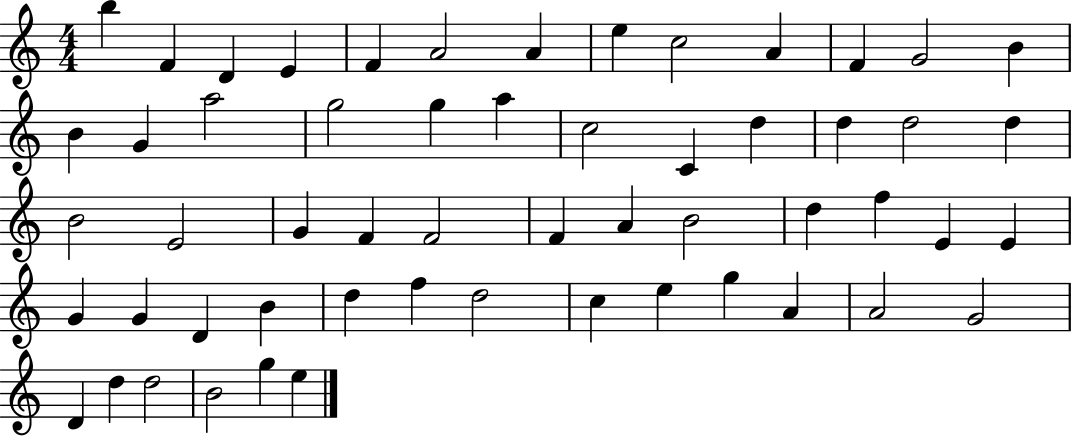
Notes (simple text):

B5/q F4/q D4/q E4/q F4/q A4/h A4/q E5/q C5/h A4/q F4/q G4/h B4/q B4/q G4/q A5/h G5/h G5/q A5/q C5/h C4/q D5/q D5/q D5/h D5/q B4/h E4/h G4/q F4/q F4/h F4/q A4/q B4/h D5/q F5/q E4/q E4/q G4/q G4/q D4/q B4/q D5/q F5/q D5/h C5/q E5/q G5/q A4/q A4/h G4/h D4/q D5/q D5/h B4/h G5/q E5/q